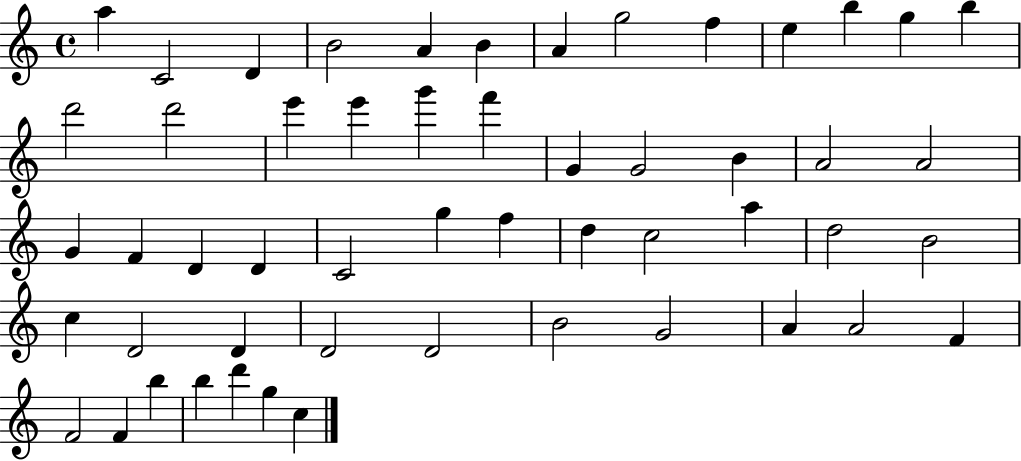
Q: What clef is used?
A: treble